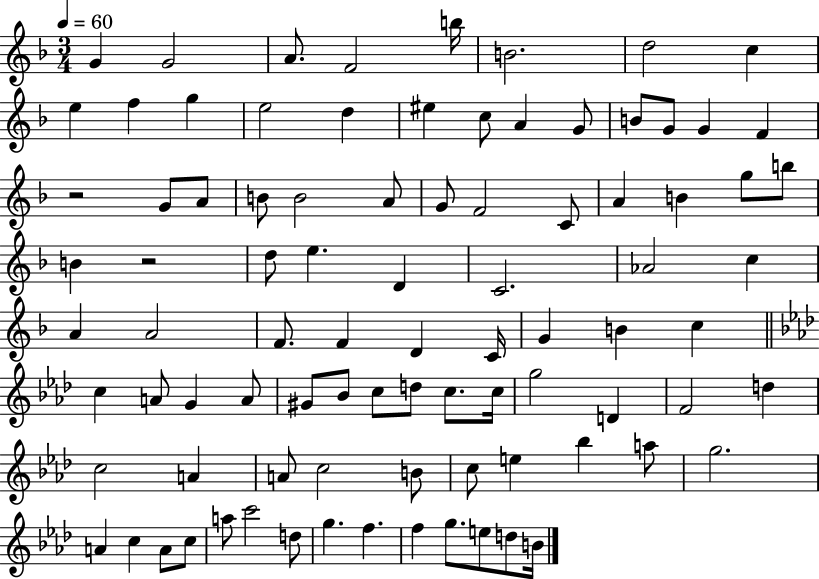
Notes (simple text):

G4/q G4/h A4/e. F4/h B5/s B4/h. D5/h C5/q E5/q F5/q G5/q E5/h D5/q E#5/q C5/e A4/q G4/e B4/e G4/e G4/q F4/q R/h G4/e A4/e B4/e B4/h A4/e G4/e F4/h C4/e A4/q B4/q G5/e B5/e B4/q R/h D5/e E5/q. D4/q C4/h. Ab4/h C5/q A4/q A4/h F4/e. F4/q D4/q C4/s G4/q B4/q C5/q C5/q A4/e G4/q A4/e G#4/e Bb4/e C5/e D5/e C5/e. C5/s G5/h D4/q F4/h D5/q C5/h A4/q A4/e C5/h B4/e C5/e E5/q Bb5/q A5/e G5/h. A4/q C5/q A4/e C5/e A5/e C6/h D5/e G5/q. F5/q. F5/q G5/e. E5/e D5/e B4/s